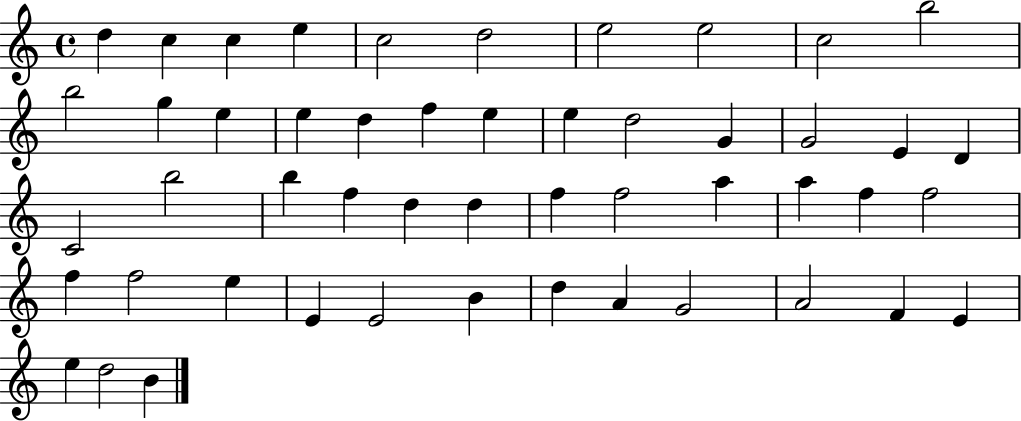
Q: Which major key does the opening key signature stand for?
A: C major